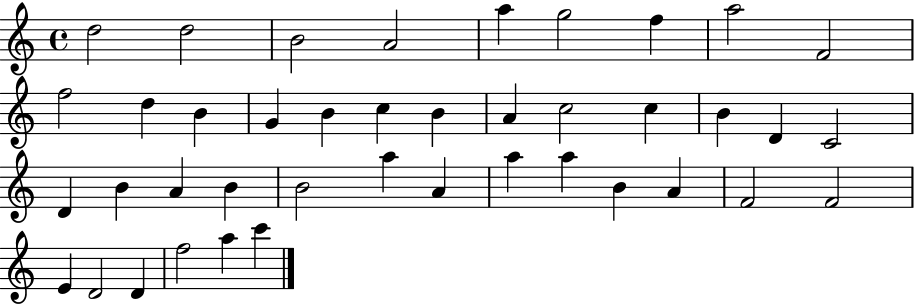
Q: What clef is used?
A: treble